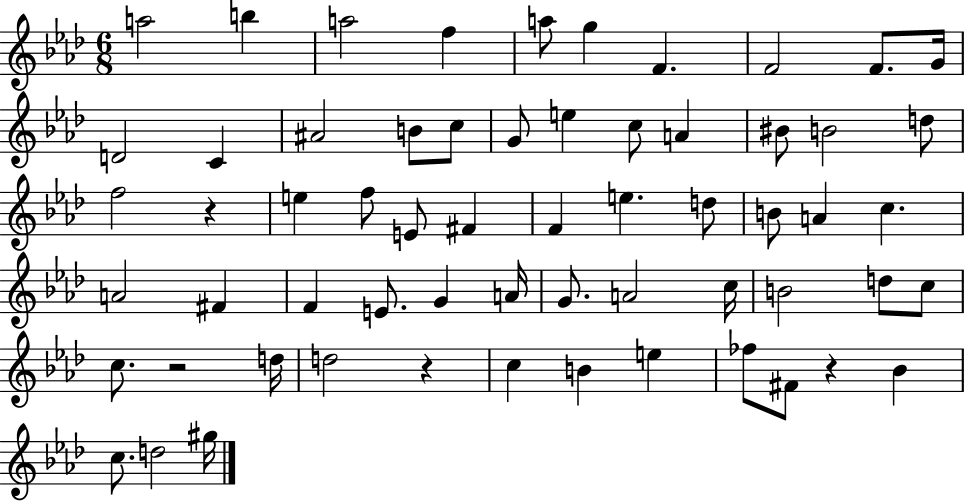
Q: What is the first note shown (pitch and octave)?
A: A5